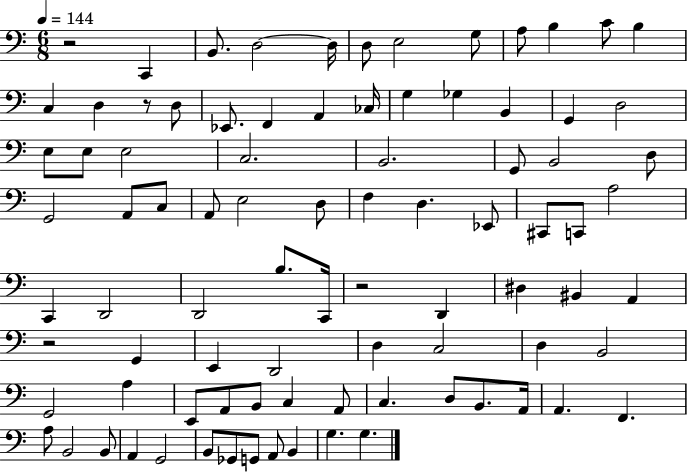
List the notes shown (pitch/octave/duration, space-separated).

R/h C2/q B2/e. D3/h D3/s D3/e E3/h G3/e A3/e B3/q C4/e B3/q C3/q D3/q R/e D3/e Eb2/e. F2/q A2/q Cb3/s G3/q Gb3/q B2/q G2/q D3/h E3/e E3/e E3/h C3/h. B2/h. G2/e B2/h D3/e G2/h A2/e C3/e A2/e E3/h D3/e F3/q D3/q. Eb2/e C#2/e C2/e A3/h C2/q D2/h D2/h B3/e. C2/s R/h D2/q D#3/q B#2/q A2/q R/h G2/q E2/q D2/h D3/q C3/h D3/q B2/h G2/h A3/q E2/e A2/e B2/e C3/q A2/e C3/q. D3/e B2/e. A2/s A2/q. F2/q. A3/e B2/h B2/e A2/q G2/h B2/e Gb2/e G2/e A2/e B2/q G3/q. G3/q.